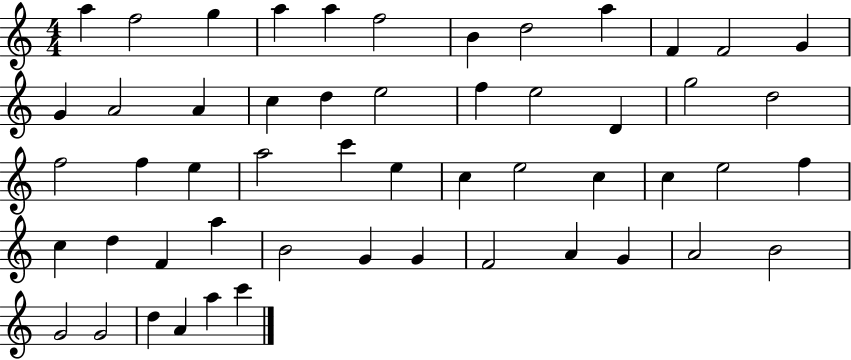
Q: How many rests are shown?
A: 0